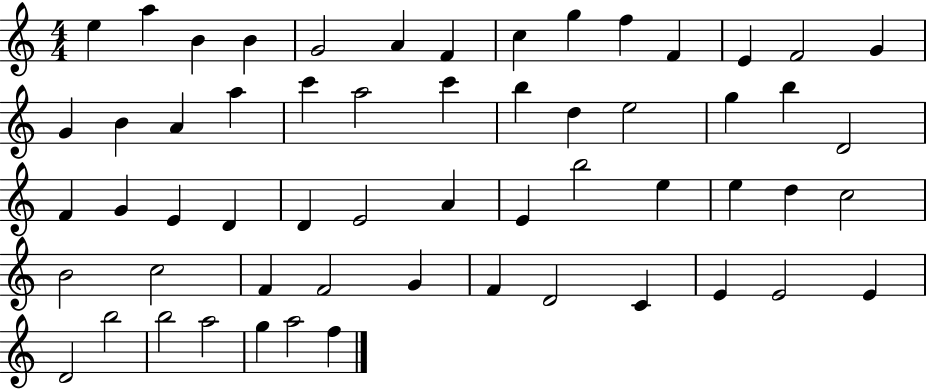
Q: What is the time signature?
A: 4/4